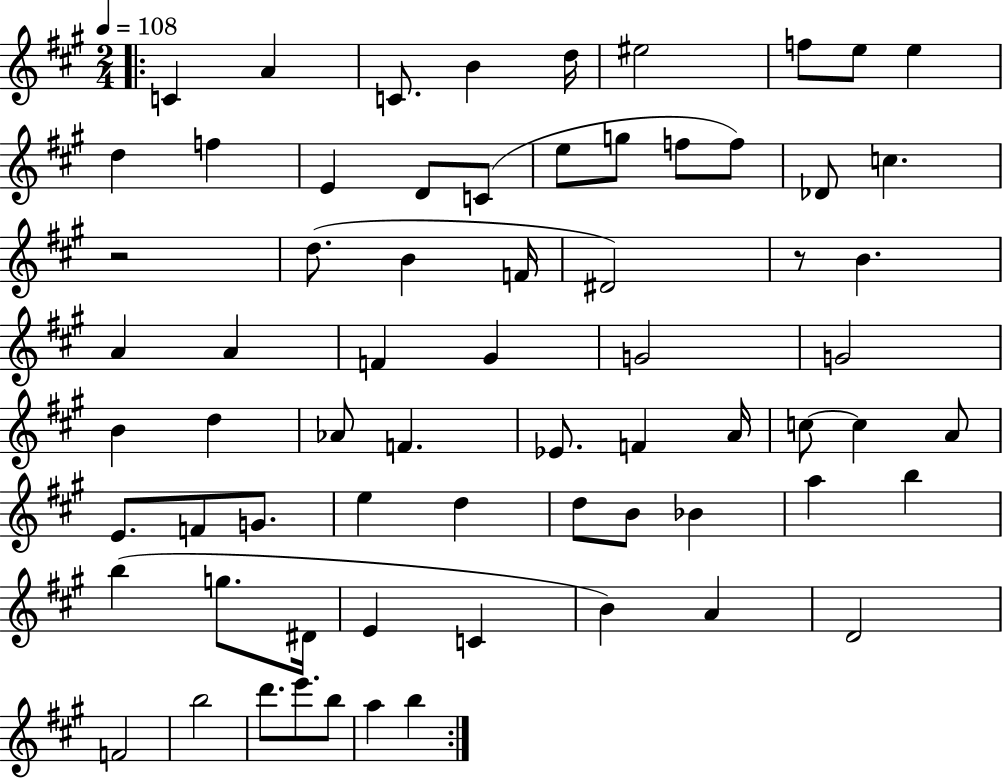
C4/q A4/q C4/e. B4/q D5/s E#5/h F5/e E5/e E5/q D5/q F5/q E4/q D4/e C4/e E5/e G5/e F5/e F5/e Db4/e C5/q. R/h D5/e. B4/q F4/s D#4/h R/e B4/q. A4/q A4/q F4/q G#4/q G4/h G4/h B4/q D5/q Ab4/e F4/q. Eb4/e. F4/q A4/s C5/e C5/q A4/e E4/e. F4/e G4/e. E5/q D5/q D5/e B4/e Bb4/q A5/q B5/q B5/q G5/e. D#4/s E4/q C4/q B4/q A4/q D4/h F4/h B5/h D6/e. E6/e. B5/e A5/q B5/q